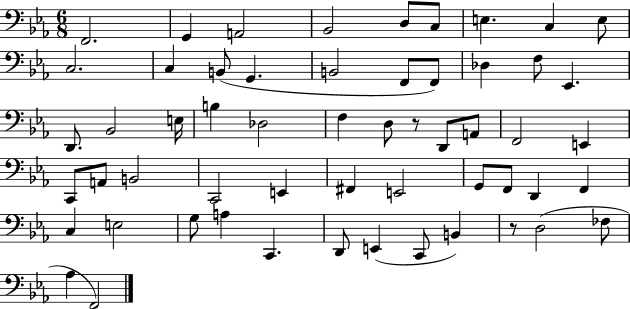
F2/h. G2/q A2/h Bb2/h D3/e C3/e E3/q. C3/q E3/e C3/h. C3/q B2/e G2/q. B2/h F2/e F2/e Db3/q F3/e Eb2/q. D2/e. Bb2/h E3/s B3/q Db3/h F3/q D3/e R/e D2/e A2/e F2/h E2/q C2/e A2/e B2/h C2/h E2/q F#2/q E2/h G2/e F2/e D2/q F2/q C3/q E3/h G3/e A3/q C2/q. D2/e E2/q C2/e B2/q R/e D3/h Fb3/e Ab3/q F2/h